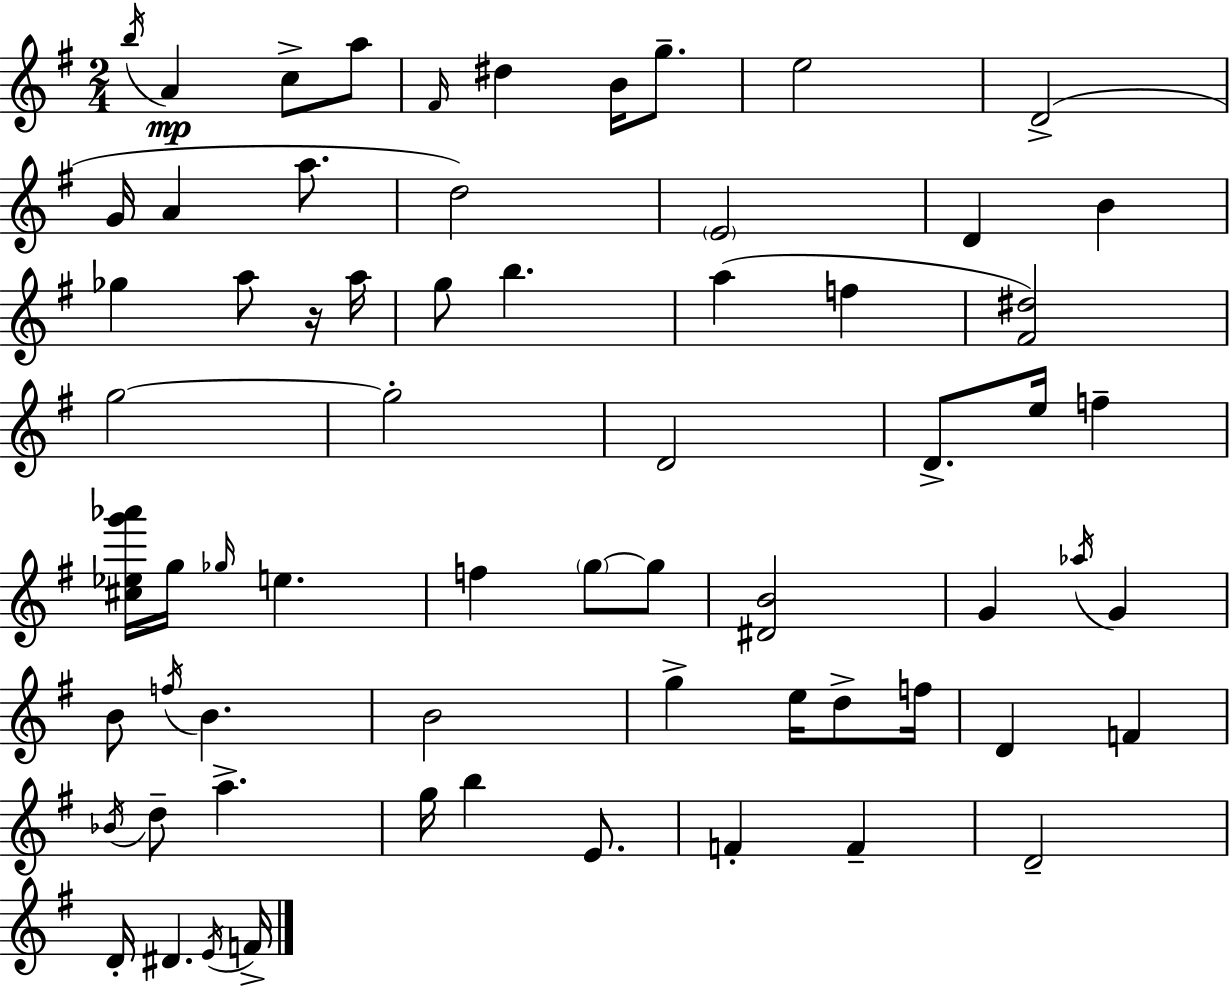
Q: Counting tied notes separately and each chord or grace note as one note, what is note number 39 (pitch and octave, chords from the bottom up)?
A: [D#4,B4]